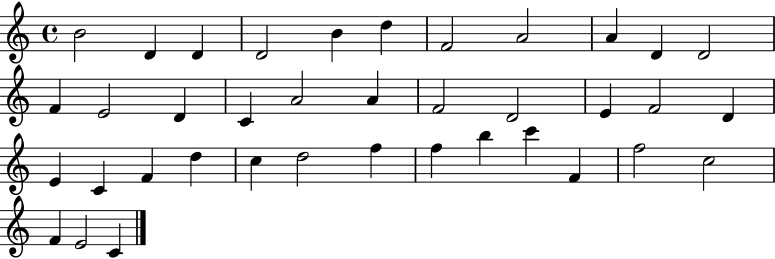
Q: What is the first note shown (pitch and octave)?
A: B4